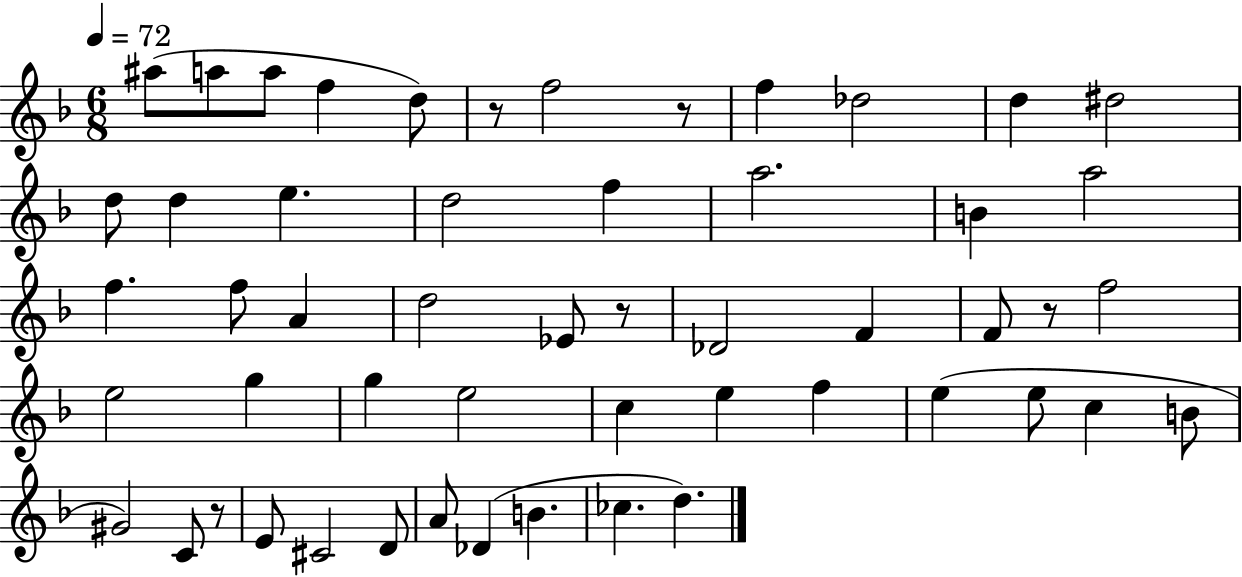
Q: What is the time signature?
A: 6/8